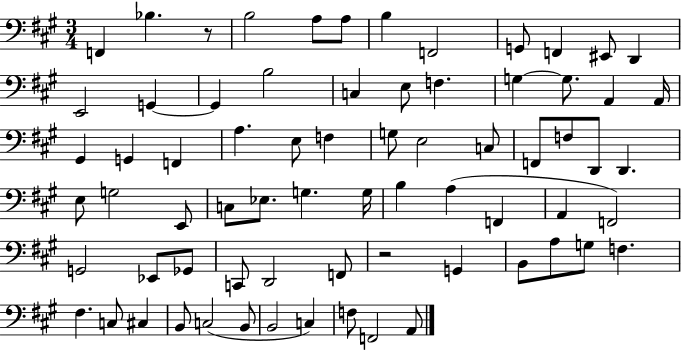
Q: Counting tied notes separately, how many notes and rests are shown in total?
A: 71